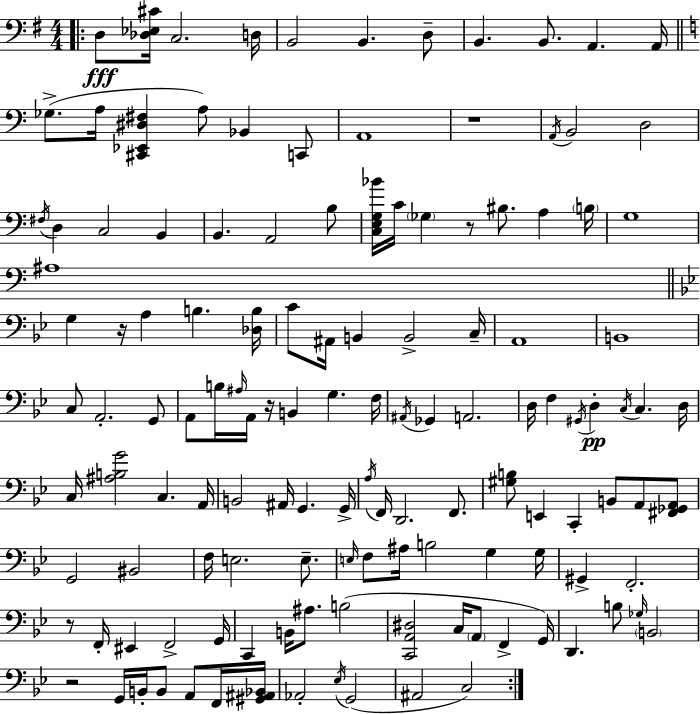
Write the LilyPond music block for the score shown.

{
  \clef bass
  \numericTimeSignature
  \time 4/4
  \key e \minor
  \repeat volta 2 { \bar ".|:" d8\fff <des ees cis'>16 c2. d16 | b,2 b,4. d8-- | b,4. b,8. a,4. a,16 | \bar "||" \break \key c \major ges8.->( a16 <cis, ees, dis fis>4 a8) bes,4 c,8 | a,1 | r1 | \acciaccatura { a,16 } b,2 d2 | \break \acciaccatura { fis16 } d4 c2 b,4 | b,4. a,2 b8 | <c e g bes'>16 c'16 \parenthesize ges4 r8 bis8. a4 \parenthesize b16 | g1 | \break ais1 | \bar "||" \break \key g \minor g4 r16 a4 b4. <des b>16 | c'8 ais,16 b,4 b,2-> c16-- | a,1 | b,1 | \break c8 a,2.-. g,8 | a,8 b16 \grace { ais16 } a,16 r16 b,4 g4. f16 | \acciaccatura { ais,16 } ges,4 a,2. | d16 f4 \acciaccatura { gis,16 }\pp d4-. \acciaccatura { c16 } c4. d16 | \break c16 <ais b g'>2 c4. a,16 | b,2 ais,16 g,4. g,16-> | \acciaccatura { a16 } f,16 d,2. f,8. | <gis b>8 e,4 c,4-. b,8 a,8 <fis, ges, a,>8 | \break g,2 bis,2 | f16 e2. e8.-- | \grace { e16 } f8 ais16 b2 g4 g16 | gis,4-> f,2.-. | \break r8 f,16-. eis,4 f,2-> g,16 | c,4 b,16 ais8. b2( | <c, a, dis>2 c16 \parenthesize a,8 f,4-> g,16) | d,4. b8 \grace { ges16 } \parenthesize b,2 | \break r2 g,16 b,16-. b,8 a,8 f,16 <gis, ais, bes,>16 | aes,2-. \acciaccatura { ees16 } g,2( | ais,2 c2) | }
}